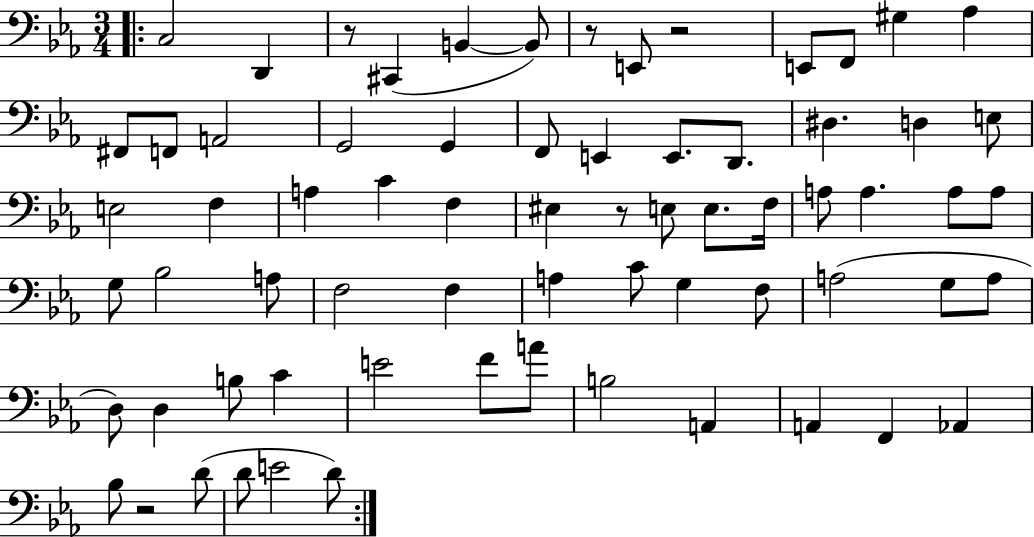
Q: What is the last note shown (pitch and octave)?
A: D4